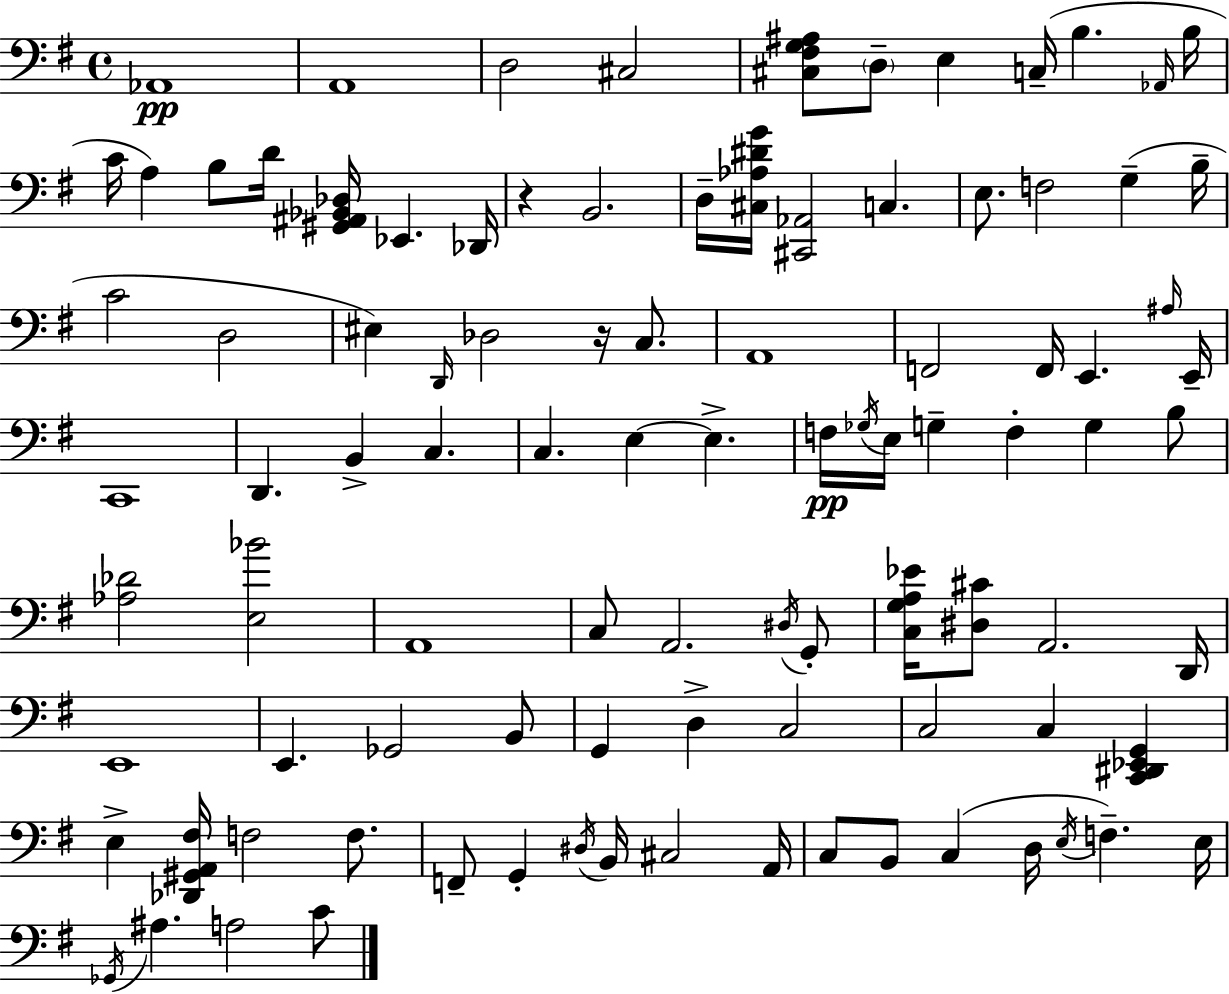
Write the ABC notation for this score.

X:1
T:
M:C
L:1/8
K:G clef=bass
!pp!_A,,8 | A,,8 | D,4 ^C,4 | [^C,F,G,^A,] !tenuto!D, E,2 (!tenuto!=C,/2 B,3 {_A,,/2} B,/2 |
C/2 A,2) B, D/2 [^G,,^A,,_B,,_D,]/2 _E,,3 _D,,/2 | z2 B,,6 | !tenuto!D,/2 [^C,_A,^DG]/2 [^C,,_A,,]4 =C,3 | E,3/2 =F,4 (!tenuto!G,2 !tenuto!B,/2 |
C4 D,4 | ^E,2) {D,,/2} _D,4 z/2 C,3/2 | A,,8 | =F,,4 =F,,/2 E,,3 {^A,/2} !tenuto!E,,/2 |
C,,8 | D,,3 !accent!B,,2 C,3 | C,3 E,2- !accent!E,3 | !pp!=F,/2 {/_G,/2} E,/2 !tenuto!=G,2 .=F,2 =G,2 B, |
[_A,_D]4 [E,_B]4 | A,,8 | C, A,,6 {/^D,/2} .G,, | [C,G,A,_E]/2 [^D,^C] A,,6 =D,,/2 |
E,,8 | E,,3 _G,,4 B,, | G,,2 !accent!D,2 C,4 | C,4 C,2 [C,,^D,,_E,,G,,]2 |
!accent!E,2 [_D,,^G,,A,,F,]/2 =F,4 =F,3/2 | !tenuto!=F,, .G,,2 {/^D,/2} B,,/2 ^C,4 A,,/2 | C, B,, (C,2 D,/2 {/E,/2} !tenuto!=F,3) E,/2 | {/_G,,/2} ^A,3 =A,4 C |]